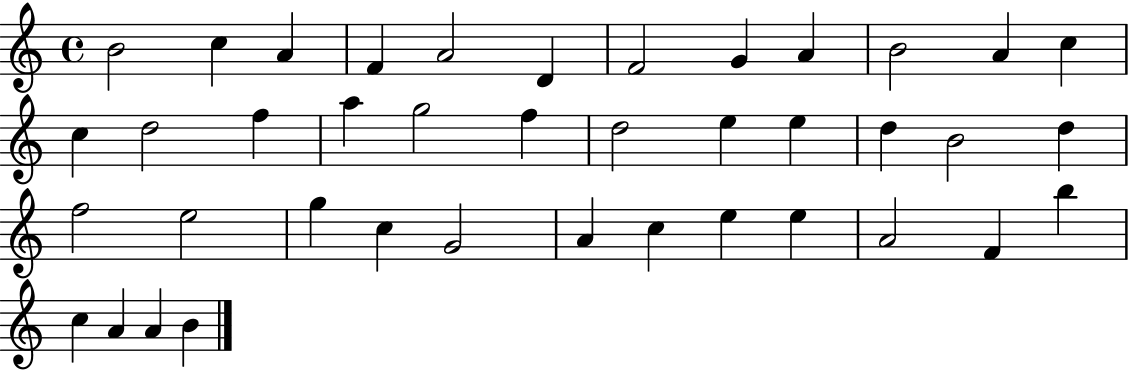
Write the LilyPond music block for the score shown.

{
  \clef treble
  \time 4/4
  \defaultTimeSignature
  \key c \major
  b'2 c''4 a'4 | f'4 a'2 d'4 | f'2 g'4 a'4 | b'2 a'4 c''4 | \break c''4 d''2 f''4 | a''4 g''2 f''4 | d''2 e''4 e''4 | d''4 b'2 d''4 | \break f''2 e''2 | g''4 c''4 g'2 | a'4 c''4 e''4 e''4 | a'2 f'4 b''4 | \break c''4 a'4 a'4 b'4 | \bar "|."
}